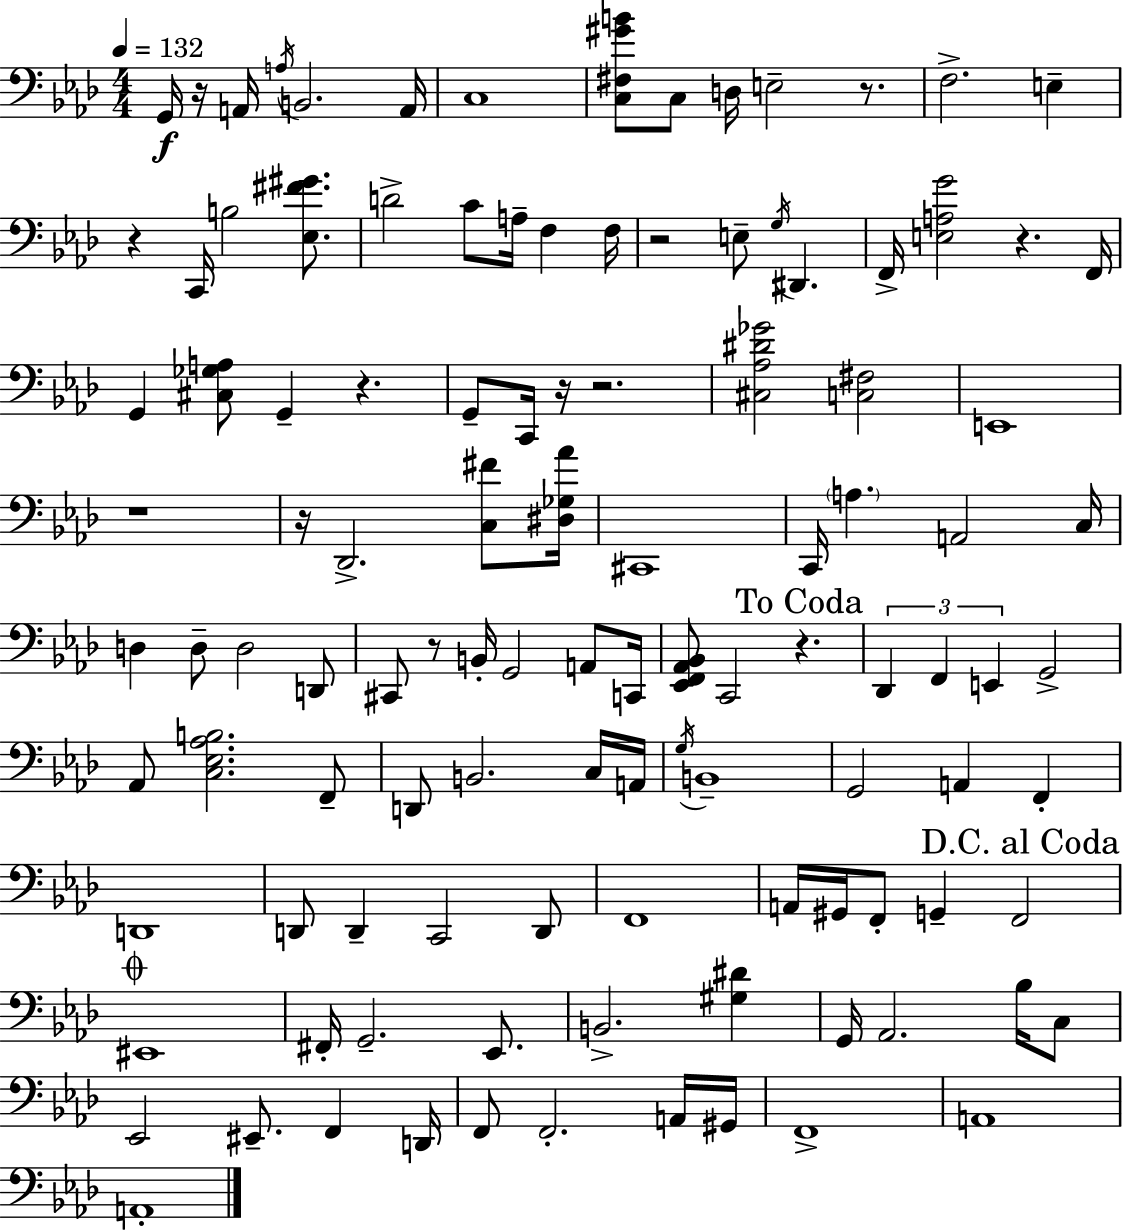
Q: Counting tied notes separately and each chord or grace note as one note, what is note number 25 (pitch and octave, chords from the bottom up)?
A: [E3,A3,G4]